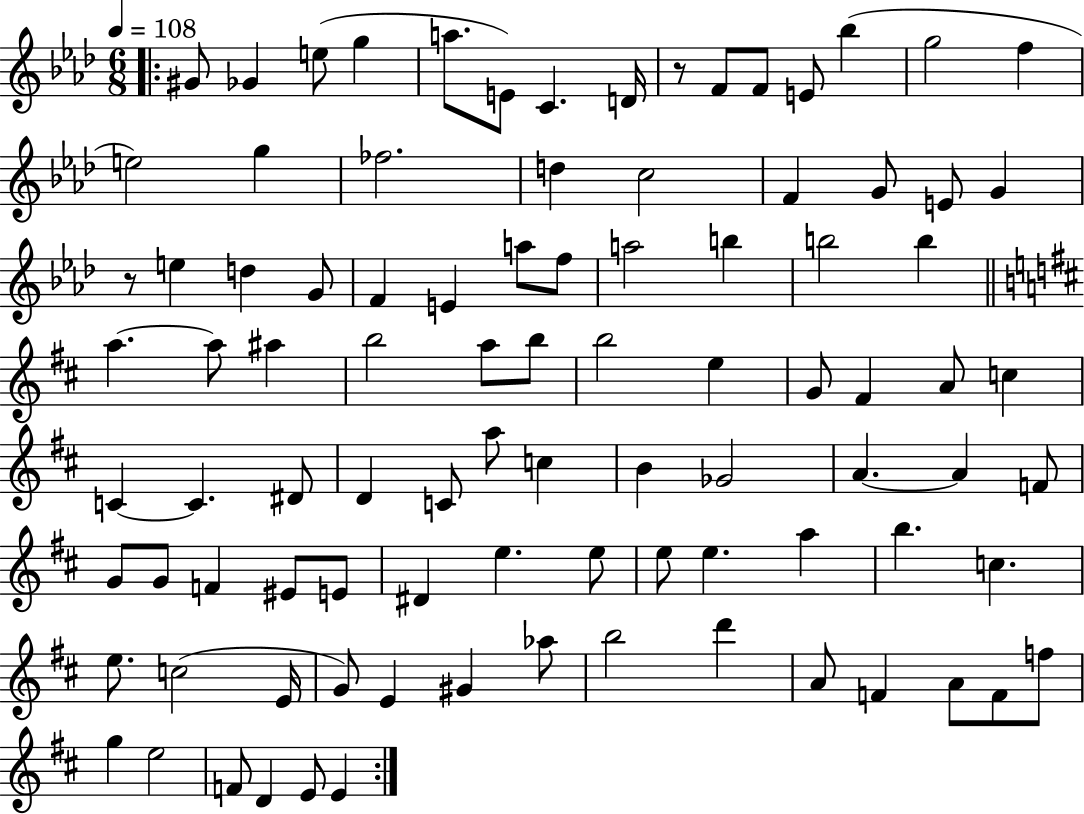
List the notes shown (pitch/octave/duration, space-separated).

G#4/e Gb4/q E5/e G5/q A5/e. E4/e C4/q. D4/s R/e F4/e F4/e E4/e Bb5/q G5/h F5/q E5/h G5/q Fb5/h. D5/q C5/h F4/q G4/e E4/e G4/q R/e E5/q D5/q G4/e F4/q E4/q A5/e F5/e A5/h B5/q B5/h B5/q A5/q. A5/e A#5/q B5/h A5/e B5/e B5/h E5/q G4/e F#4/q A4/e C5/q C4/q C4/q. D#4/e D4/q C4/e A5/e C5/q B4/q Gb4/h A4/q. A4/q F4/e G4/e G4/e F4/q E#4/e E4/e D#4/q E5/q. E5/e E5/e E5/q. A5/q B5/q. C5/q. E5/e. C5/h E4/s G4/e E4/q G#4/q Ab5/e B5/h D6/q A4/e F4/q A4/e F4/e F5/e G5/q E5/h F4/e D4/q E4/e E4/q